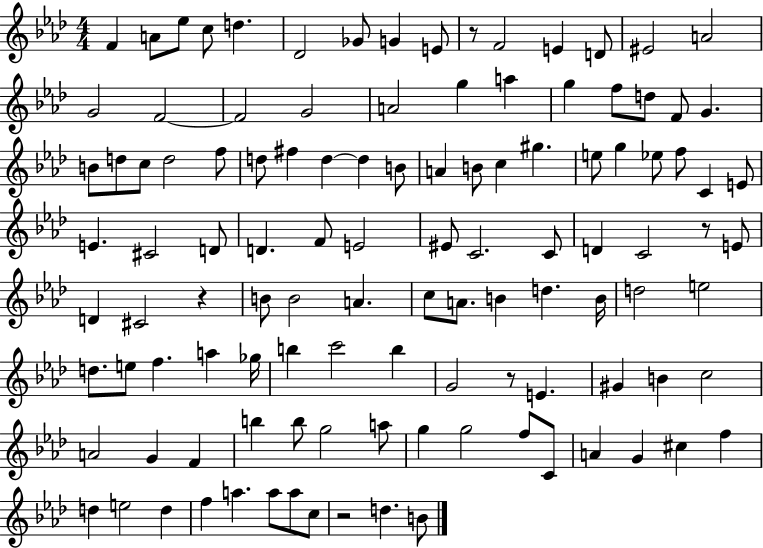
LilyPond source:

{
  \clef treble
  \numericTimeSignature
  \time 4/4
  \key aes \major
  f'4 a'8 ees''8 c''8 d''4. | des'2 ges'8 g'4 e'8 | r8 f'2 e'4 d'8 | eis'2 a'2 | \break g'2 f'2~ | f'2 g'2 | a'2 g''4 a''4 | g''4 f''8 d''8 f'8 g'4. | \break b'8 d''8 c''8 d''2 f''8 | d''8 fis''4 d''4~ d''4 b'8 | a'4 b'8 c''4 gis''4. | e''8 g''4 ees''8 f''8 c'4 e'8 | \break e'4. cis'2 d'8 | d'4. f'8 e'2 | eis'8 c'2. c'8 | d'4 c'2 r8 e'8 | \break d'4 cis'2 r4 | b'8 b'2 a'4. | c''8 a'8. b'4 d''4. b'16 | d''2 e''2 | \break d''8. e''8 f''4. a''4 ges''16 | b''4 c'''2 b''4 | g'2 r8 e'4. | gis'4 b'4 c''2 | \break a'2 g'4 f'4 | b''4 b''8 g''2 a''8 | g''4 g''2 f''8 c'8 | a'4 g'4 cis''4 f''4 | \break d''4 e''2 d''4 | f''4 a''4. a''8 a''8 c''8 | r2 d''4. b'8 | \bar "|."
}